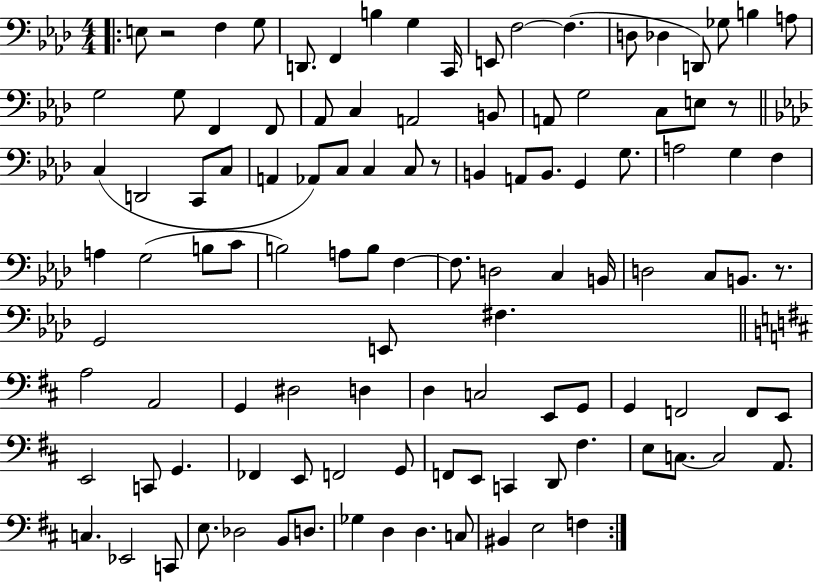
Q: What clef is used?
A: bass